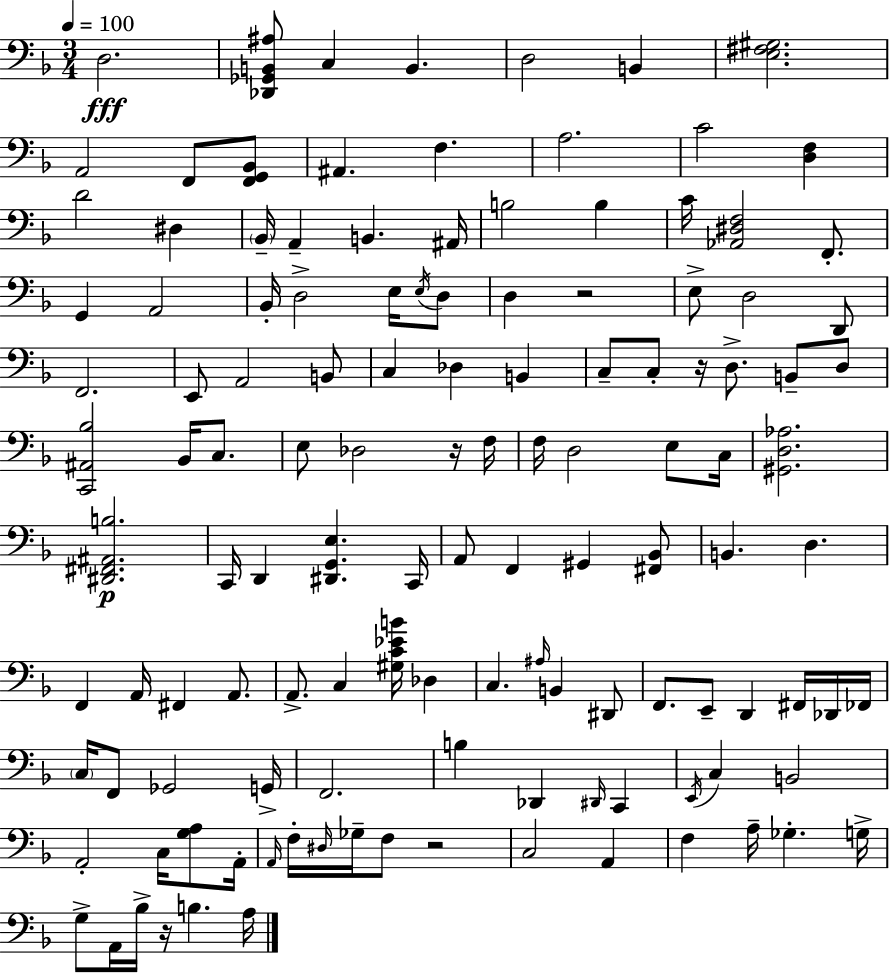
{
  \clef bass
  \numericTimeSignature
  \time 3/4
  \key d \minor
  \tempo 4 = 100
  d2.\fff | <des, ges, b, ais>8 c4 b,4. | d2 b,4 | <e fis gis>2. | \break a,2 f,8 <f, g, bes,>8 | ais,4. f4. | a2. | c'2 <d f>4 | \break d'2 dis4 | \parenthesize bes,16-- a,4-- b,4. ais,16 | b2 b4 | c'16 <aes, dis f>2 f,8.-. | \break g,4 a,2 | bes,16-. d2-> e16 \acciaccatura { e16 } d8 | d4 r2 | e8-> d2 d,8 | \break f,2. | e,8 a,2 b,8 | c4 des4 b,4 | c8-- c8-. r16 d8.-> b,8-- d8 | \break <c, ais, bes>2 bes,16 c8. | e8 des2 r16 f16 | f16 d2 e8 c16 | <gis, d aes>2. | \break <dis, fis, ais, b>2.\p | c,16 d,4 <dis, g, e>4. c,16 | a,8 f,4 gis,4 <fis, bes,>8 | b,4. d4. | \break f,4 a,16 fis,4 a,8. | a,8.-> c4 <gis c' ees' b'>16 des4 | c4. \grace { ais16 } b,4 dis,8 | f,8. e,8-- d,4 fis,16 des,16 fes,16 | \break \parenthesize c16 f,8 ges,2 g,16-> | f,2. | b4 des,4 \grace { dis,16 } c,4 | \acciaccatura { e,16 } c4 b,2 | \break a,2-. c16 <g a>8 a,16-. | \grace { a,16 } f16-. \grace { dis16 } ges16-- f8 r2 | c2 a,4 | f4 a16-- ges4.-. g16-> | \break g8-> a,16 bes16-> r16 b4. a16 | \bar "|."
}